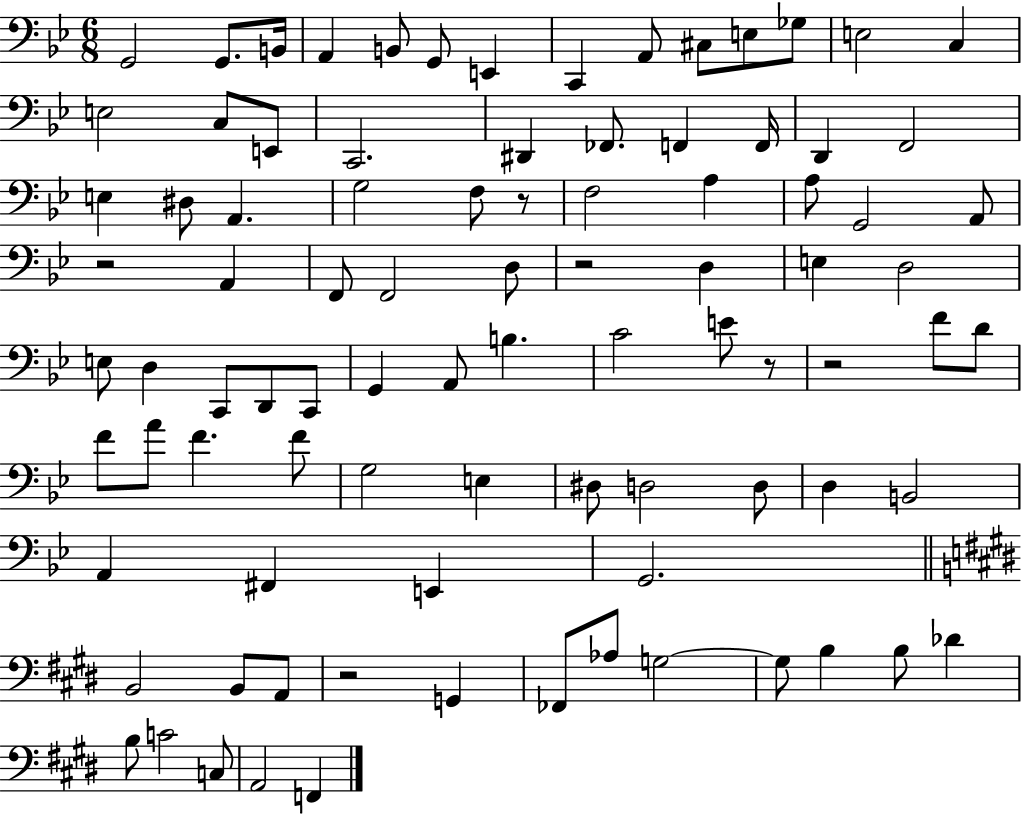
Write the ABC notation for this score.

X:1
T:
M:6/8
L:1/8
K:Bb clef=bass
G,,4 G,,3/2 =B,,/2 | A,,2 =B,, G,, =E,,2 | C,,2 A,, ^C, =E, _G, | =E,4 C,2 |
=E,4 C, =E,, | C,,6 | ^D,,2 _F,,3/2 =F,,2 =F,,/2 | D,,2 F,,4 |
=E,2 ^D, A,,3 | G,4 F, z | F,4 A,2 | A, G,,4 A,, |
z4 A,,2 | F,, F,,4 D, | z4 D,2 | =E,2 D,4 |
=E, D,2 C,, D,, C,, | G,,2 A,, =B,3 | C4 =E z | z4 F D |
F A F3 F | G,4 =E,2 | ^D, =D,4 =D, | D,2 =B,,4 |
A,,2 ^F,,2 =E,,2 | G,,6 ||
K:E clef=bass
B,,4 B,, A,, | z4 =G,,2 | _F,, _A, =G,4- | =G, B,2 B, _D2 |
B, =C4 =C, | A,,4 =F,,2 |]